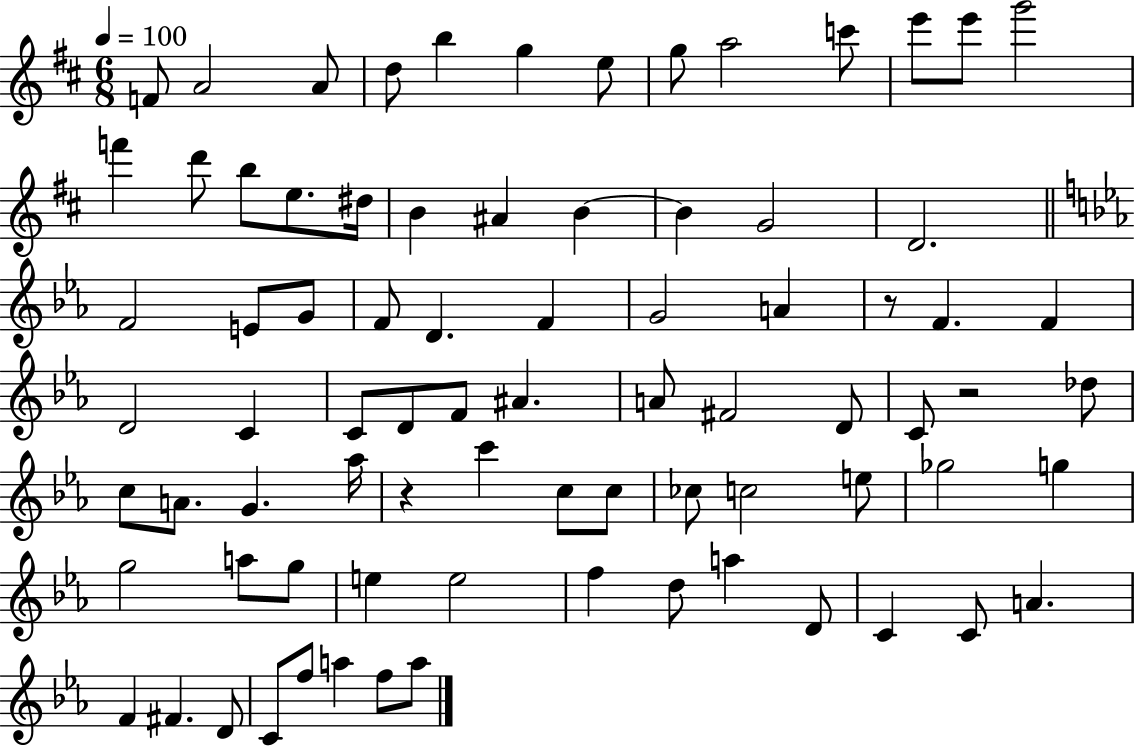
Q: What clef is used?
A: treble